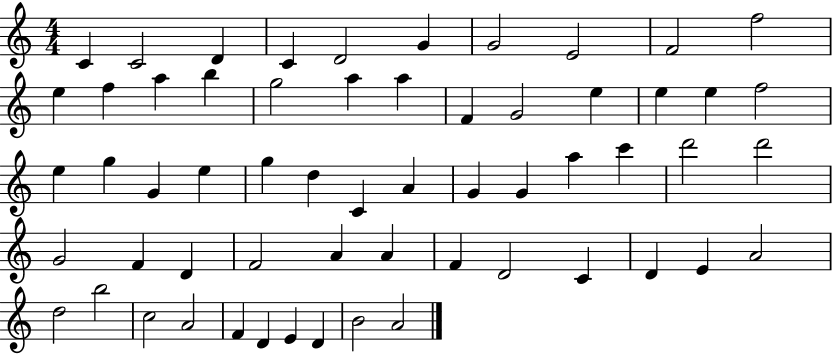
{
  \clef treble
  \numericTimeSignature
  \time 4/4
  \key c \major
  c'4 c'2 d'4 | c'4 d'2 g'4 | g'2 e'2 | f'2 f''2 | \break e''4 f''4 a''4 b''4 | g''2 a''4 a''4 | f'4 g'2 e''4 | e''4 e''4 f''2 | \break e''4 g''4 g'4 e''4 | g''4 d''4 c'4 a'4 | g'4 g'4 a''4 c'''4 | d'''2 d'''2 | \break g'2 f'4 d'4 | f'2 a'4 a'4 | f'4 d'2 c'4 | d'4 e'4 a'2 | \break d''2 b''2 | c''2 a'2 | f'4 d'4 e'4 d'4 | b'2 a'2 | \break \bar "|."
}